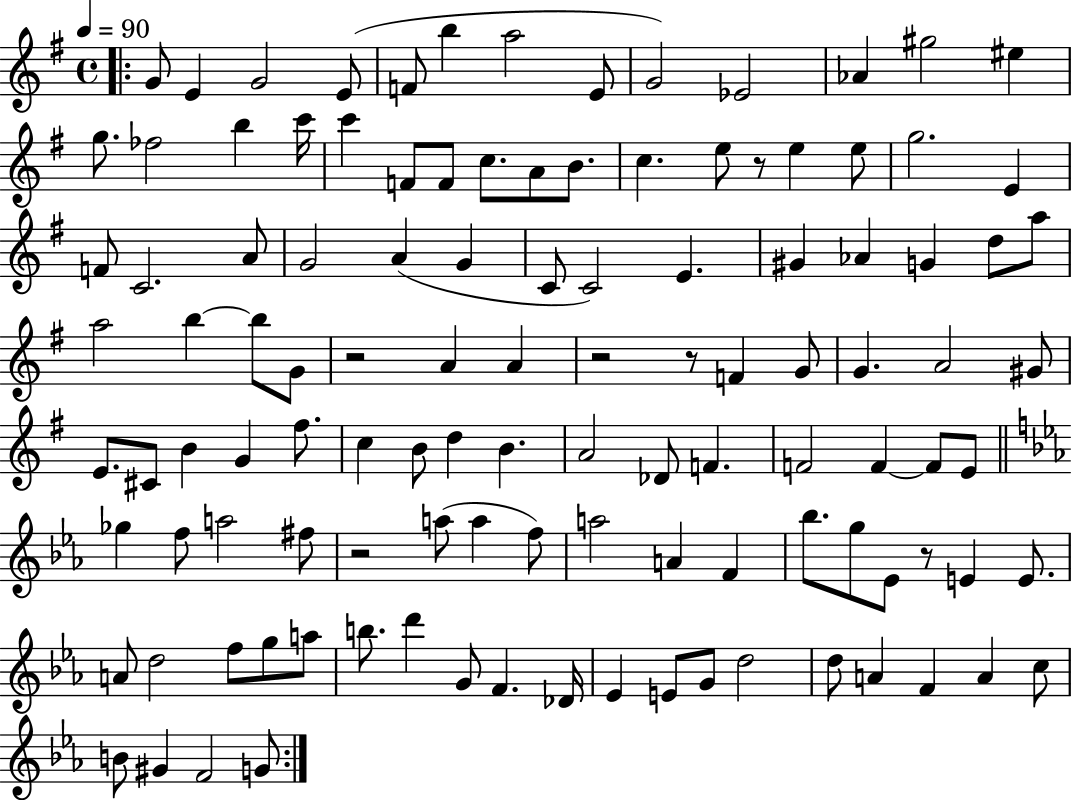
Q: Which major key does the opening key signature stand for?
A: G major